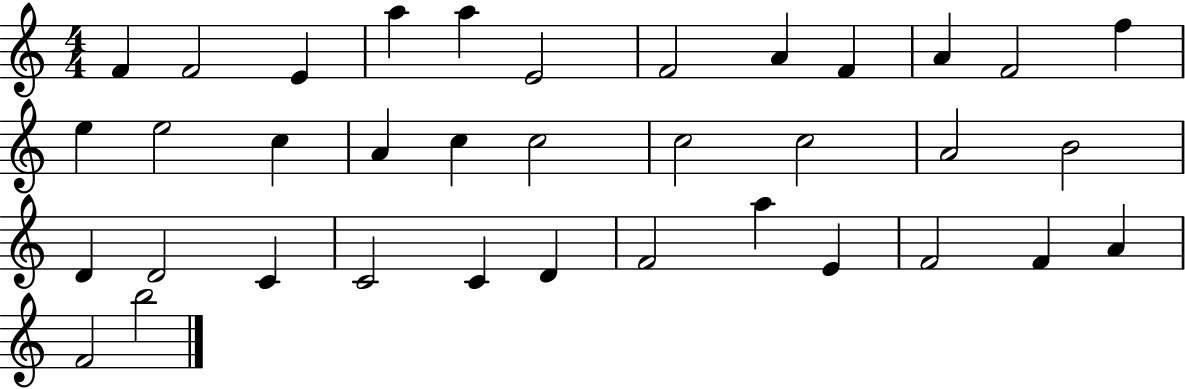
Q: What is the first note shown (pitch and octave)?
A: F4